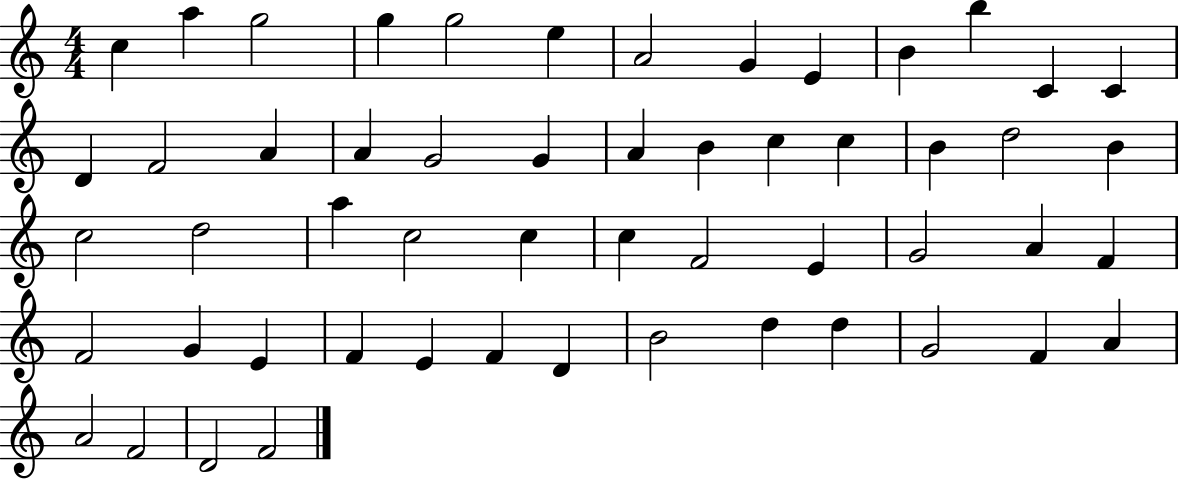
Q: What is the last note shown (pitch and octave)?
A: F4